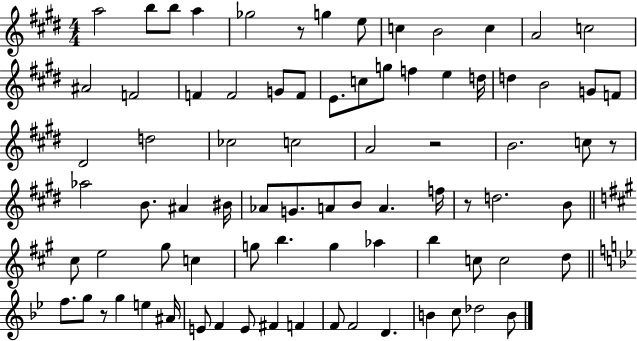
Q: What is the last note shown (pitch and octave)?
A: B4